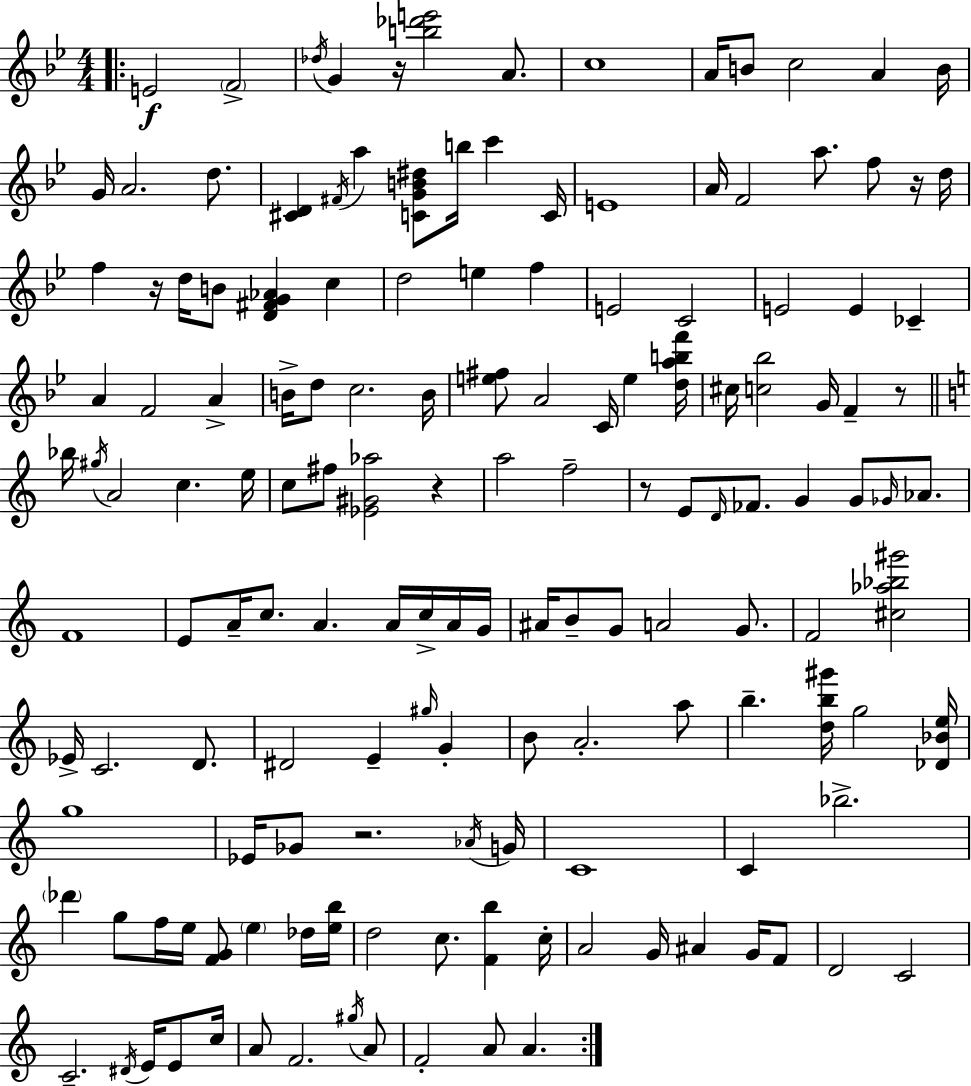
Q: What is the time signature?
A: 4/4